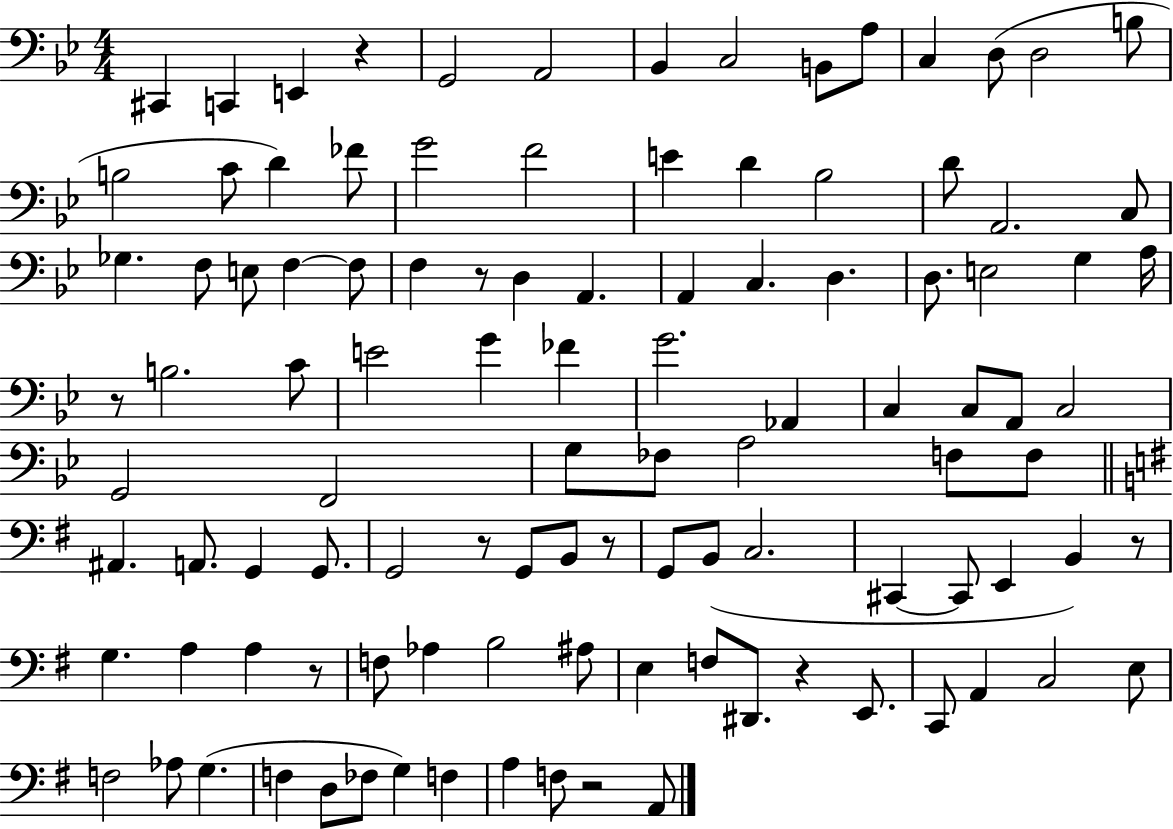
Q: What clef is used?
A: bass